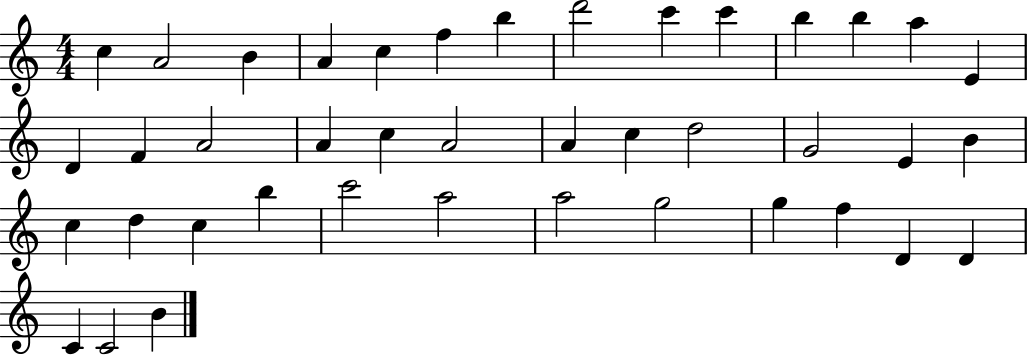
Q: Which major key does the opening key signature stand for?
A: C major